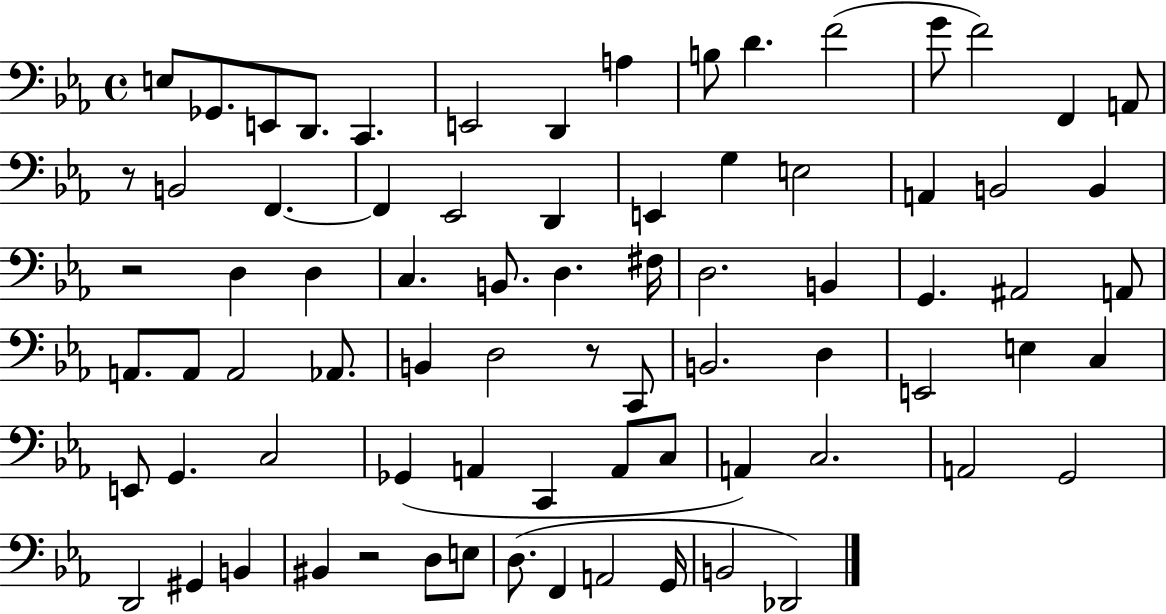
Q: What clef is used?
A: bass